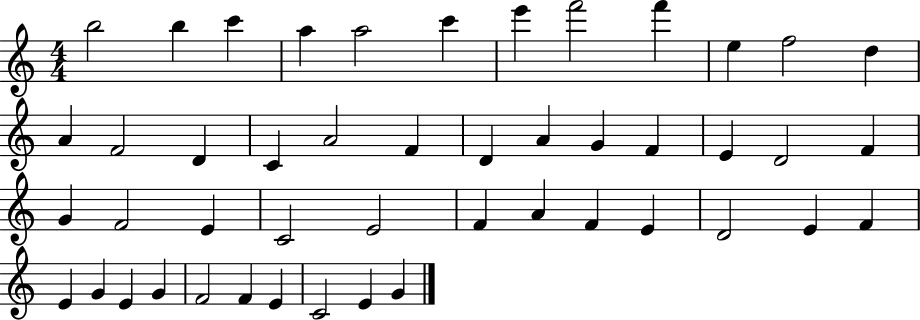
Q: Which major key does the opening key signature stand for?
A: C major